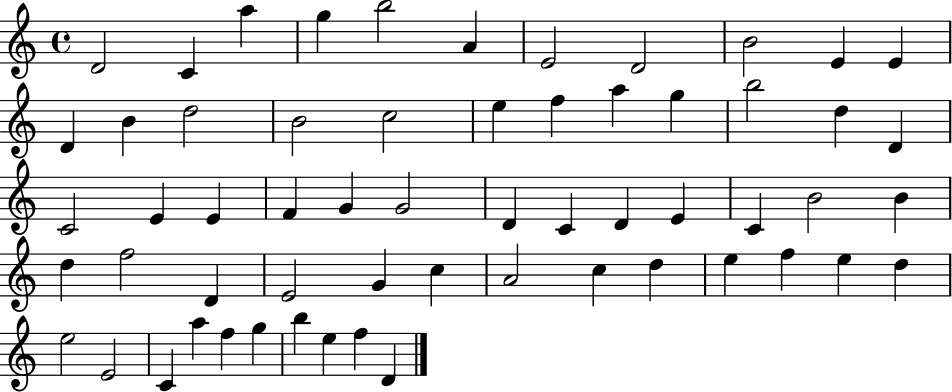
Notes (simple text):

D4/h C4/q A5/q G5/q B5/h A4/q E4/h D4/h B4/h E4/q E4/q D4/q B4/q D5/h B4/h C5/h E5/q F5/q A5/q G5/q B5/h D5/q D4/q C4/h E4/q E4/q F4/q G4/q G4/h D4/q C4/q D4/q E4/q C4/q B4/h B4/q D5/q F5/h D4/q E4/h G4/q C5/q A4/h C5/q D5/q E5/q F5/q E5/q D5/q E5/h E4/h C4/q A5/q F5/q G5/q B5/q E5/q F5/q D4/q